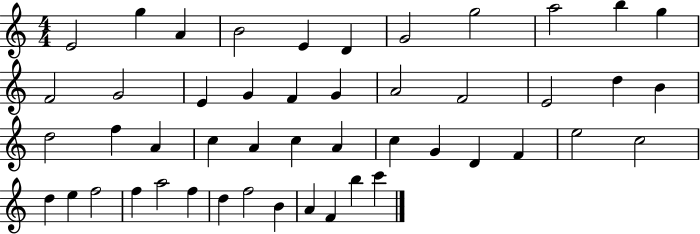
E4/h G5/q A4/q B4/h E4/q D4/q G4/h G5/h A5/h B5/q G5/q F4/h G4/h E4/q G4/q F4/q G4/q A4/h F4/h E4/h D5/q B4/q D5/h F5/q A4/q C5/q A4/q C5/q A4/q C5/q G4/q D4/q F4/q E5/h C5/h D5/q E5/q F5/h F5/q A5/h F5/q D5/q F5/h B4/q A4/q F4/q B5/q C6/q